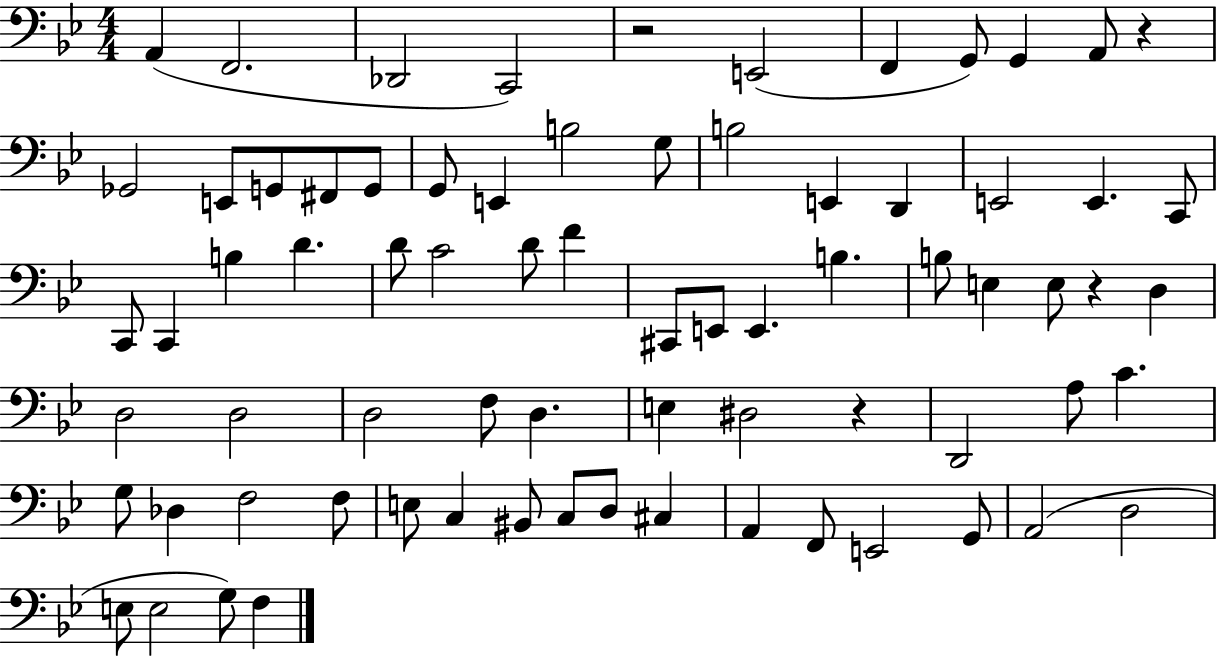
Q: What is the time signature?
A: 4/4